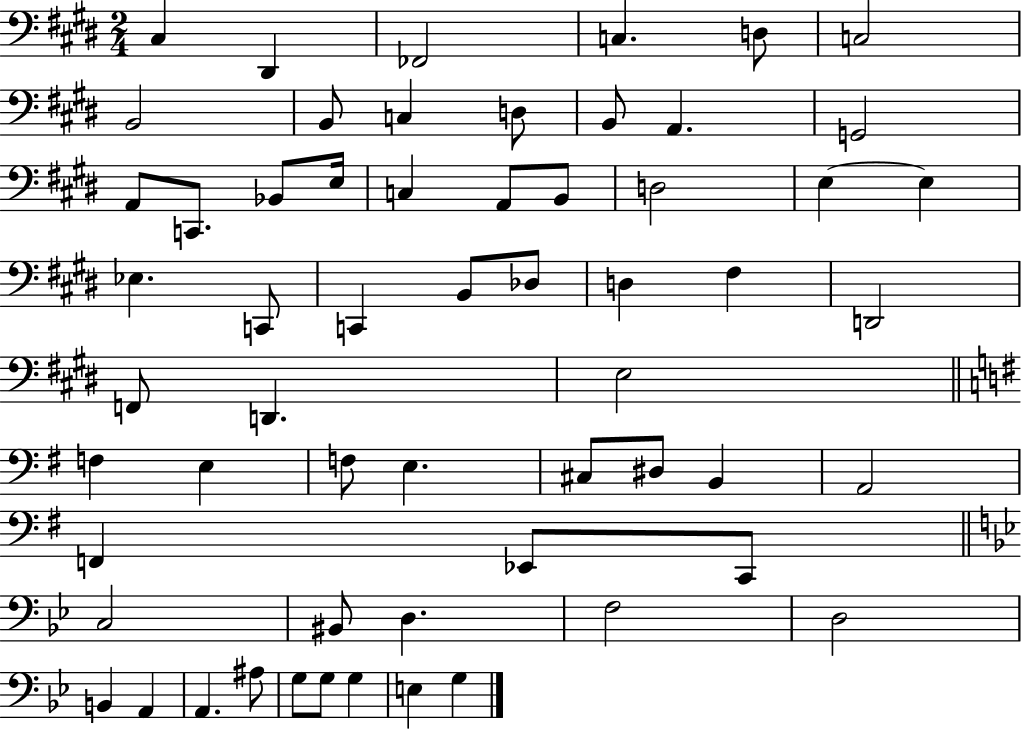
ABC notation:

X:1
T:
M:2/4
L:1/8
K:E clef=bass
C,2 D,,2 | _F,,4 | =C,3 =D, | =C,4 |
B,,4 | B,, =C,2 =D, | B,, A,,3 | =G,,4 |
A,, =C,,3/2 _B,, E,/2 | =C,2 A,, B,, | =D,4 | E,2- E,2 |
_E,3 =C,, | =C,,2 B,, _D, | =D,2 F,2 | =D,,4 |
=F,, =D,,3 | E,4 ||
K:Em clef=bass
=F,2 E,2 | =F, E,3 | ^C, ^D, B,,2 | A,,4 |
=F,,2 _E,, C,, ||
K:Gm clef=bass
C,4 | ^B,, D,3 | F,4 | D,4 |
=B,,2 A,,2 | A,,3 ^A, | G, G, G,2 | =E,2 G,2 |]